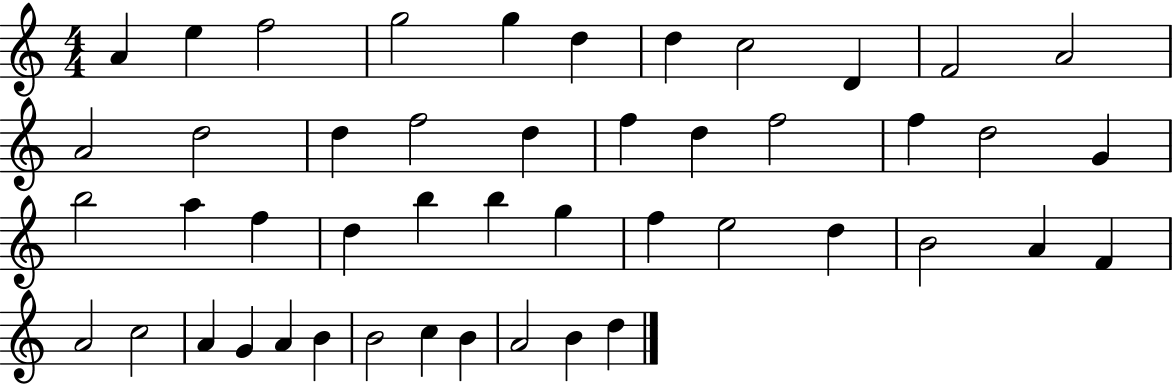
X:1
T:
M:4/4
L:1/8
K:C
A2 e2 f4 | g4 g2 d2 | d2 c4 D2 | F4 A4 |
A4 d4 | d2 f4 d2 | f2 d2 f4 | f2 d4 G2 |
b4 a2 f2 | d2 b2 b2 g2 | f2 e4 d2 | B4 A2 F2 |
A4 c4 | A2 G2 A2 B2 | B4 c2 B2 | A4 B2 d2 |]